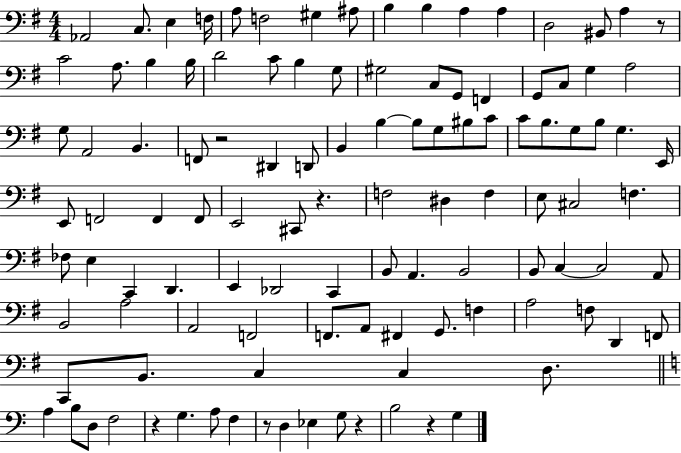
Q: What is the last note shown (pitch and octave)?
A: G3